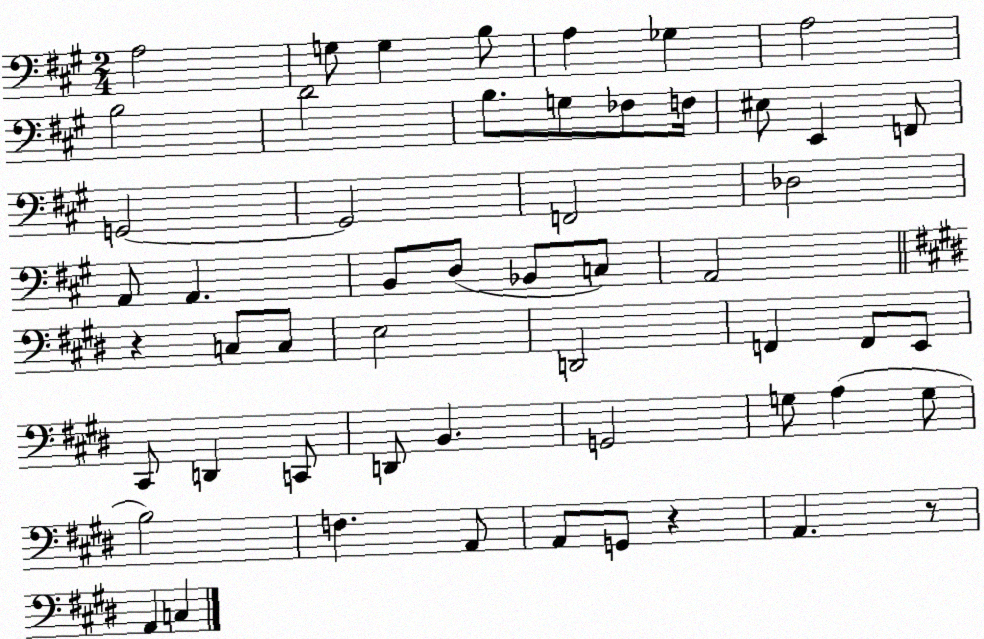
X:1
T:
M:2/4
L:1/8
K:A clef=bass
A,4 | =G, =G,2 B, | A,2 _G,2 | A,4 |
B,4 | D4 | B,3/2 =G, _F, =F,/2 | ^E, =E,,2 =F,, |
=G,,4- | =G,,4 | =F,,4 | _D,4 |
A,, A,,3 | B,, (D, _B,, =C,) | A,,4 ||
K:E clef=bass
z2 =C, =C, | E,4 | =D,,4 | =F,,2 =F,, E,, |
C,, =D,,2 =C,, | =D,, B,,3 | =G,,4 | =G, (A,2 =G, |
B,4) | =F,3 A,, | A,, =G,, z2 | A,,3 z |
A,,2 =C,2 |]